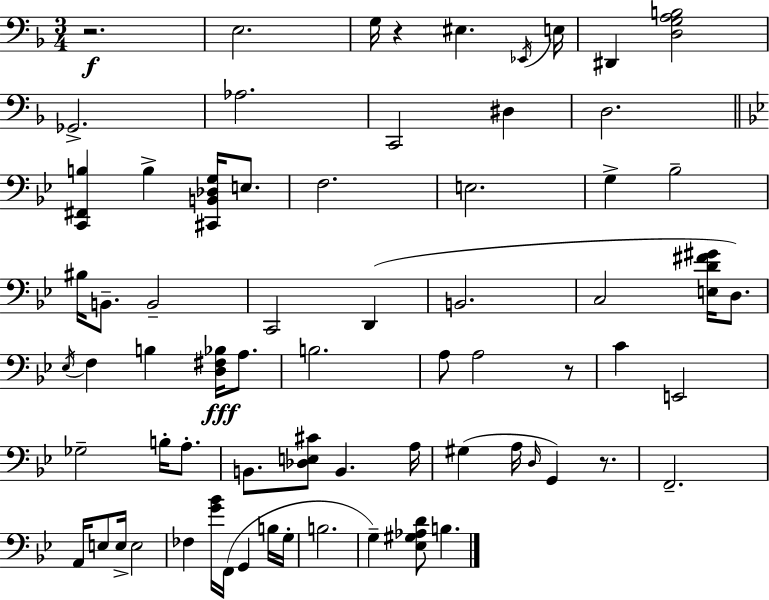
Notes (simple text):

R/h. E3/h. G3/s R/q E#3/q. {Eb2/s} E3/s D#2/q [D3,G3,A3,B3]/h Gb2/h. Ab3/h. C2/h D#3/q D3/h. [C2,F#2,B3]/q B3/q [C#2,B2,Db3,G3]/s E3/e. F3/h. E3/h. G3/q Bb3/h B#3/s B2/e. B2/h C2/h D2/q B2/h. C3/h [E3,D4,F#4,G#4]/s D3/e. {Eb3/s} F3/q B3/q [D3,F#3,Bb3]/s A3/e. B3/h. A3/e A3/h R/e C4/q E2/h Gb3/h B3/s A3/e. B2/e. [Db3,E3,C#4]/e B2/q. A3/s G#3/q A3/s {D3/s} G2/q R/e. F2/h. A2/s E3/e E3/s E3/h Fb3/q [G4,Bb4]/s F2/s G2/q B3/s G3/s B3/h. G3/q [Eb3,G#3,Ab3,D4]/e B3/q.